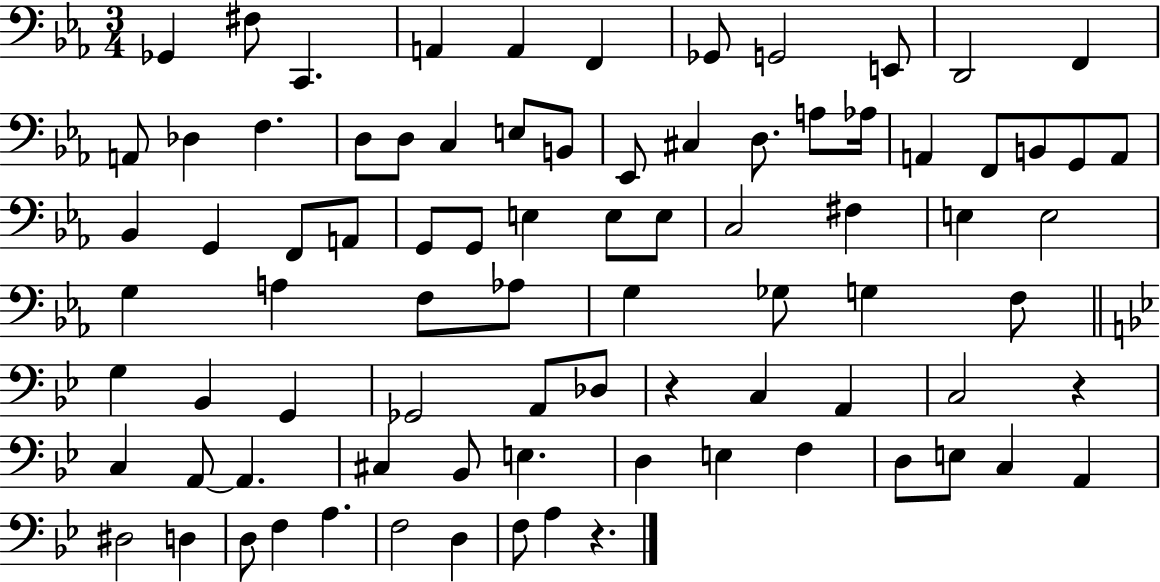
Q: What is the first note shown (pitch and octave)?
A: Gb2